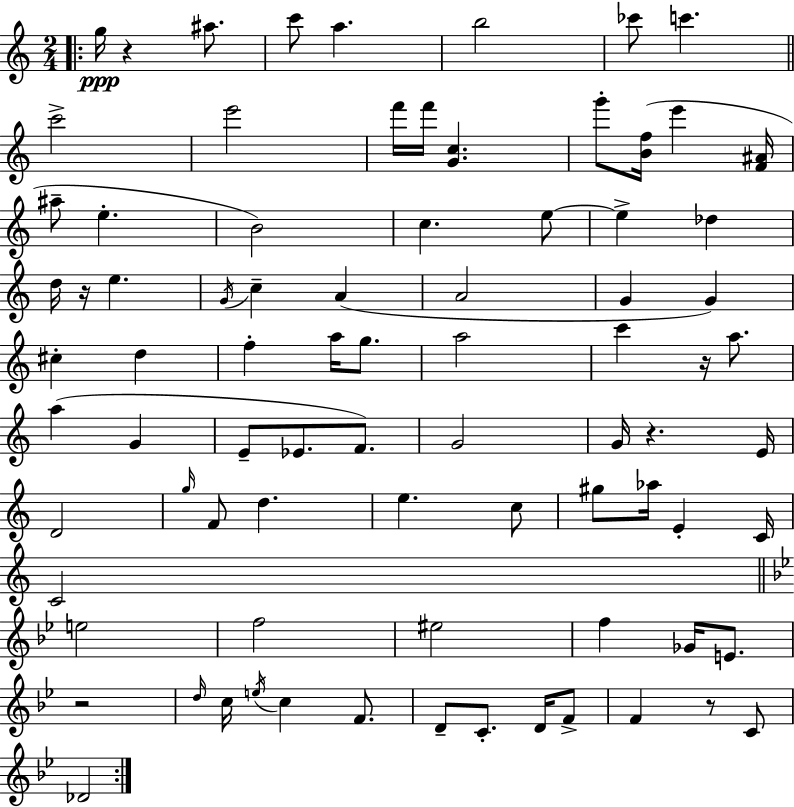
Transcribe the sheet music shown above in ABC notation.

X:1
T:
M:2/4
L:1/8
K:C
|: !ppp!g/2 z2 ^a3/2 | c' a3 | b4 | _c' =c'3 ||
K:C
!accent!c'4 | e'4 | f'/2 f'/2 [Gc]3 | .g' ([Bf]/2 e'2 [F^A]/2 |
!tenuto!^a .e3 | B4) | c3 e- | !accent!e2 _d2 |
d/2 z/2 e3 | {/G/2} !tenuto!c2 (A2 | A4 | G2 G2) |
.^c2 d2 | .f2 a/2 g3/2 | a4 | c'2 z/2 a3/2 |
(a2 G2 | !tenuto!E _E3/2 F3/2) | G4 | G/2 z3 E/2 |
D4 | {g/2} F d3 | e3 c | ^g _a/2 .E2 C/2 |
C4 ||
K:Gm
=e4 | f4 | ^e4 | f2 _G/2 =E3/2 |
z4 | {d/2} c/2 {/=e/2} c2 F3/2 | !tenuto!D .C3/2 D/2 !accent!F | F2 z C |
_D4 :|